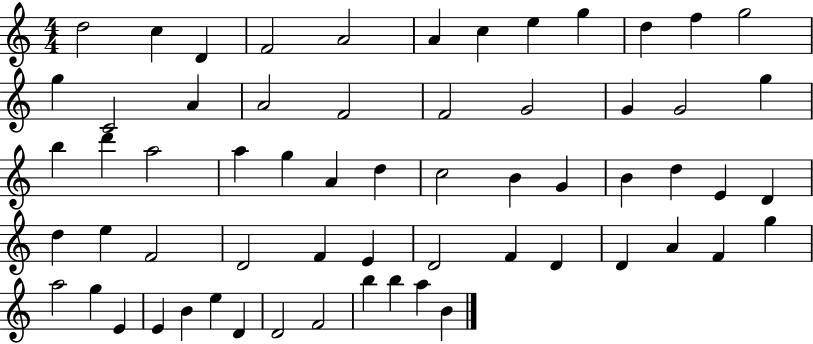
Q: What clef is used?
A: treble